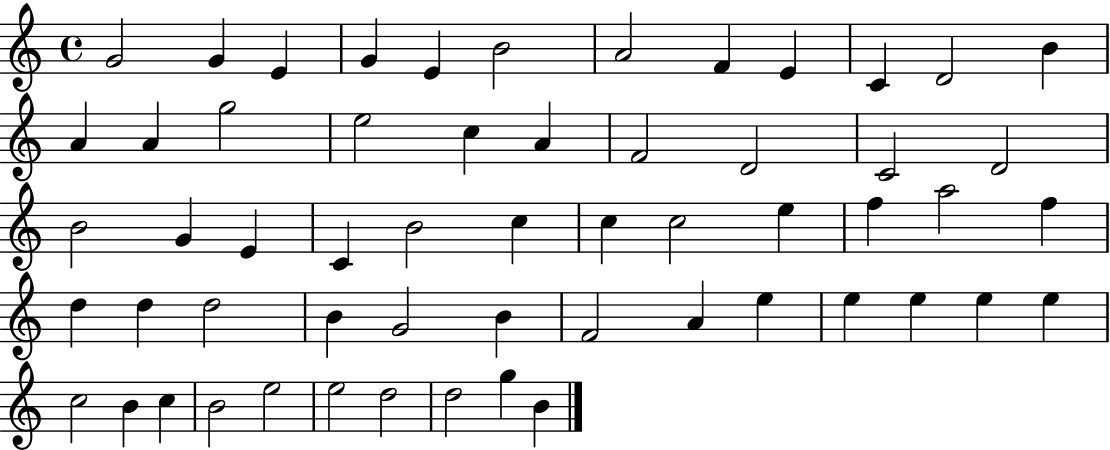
{
  \clef treble
  \time 4/4
  \defaultTimeSignature
  \key c \major
  g'2 g'4 e'4 | g'4 e'4 b'2 | a'2 f'4 e'4 | c'4 d'2 b'4 | \break a'4 a'4 g''2 | e''2 c''4 a'4 | f'2 d'2 | c'2 d'2 | \break b'2 g'4 e'4 | c'4 b'2 c''4 | c''4 c''2 e''4 | f''4 a''2 f''4 | \break d''4 d''4 d''2 | b'4 g'2 b'4 | f'2 a'4 e''4 | e''4 e''4 e''4 e''4 | \break c''2 b'4 c''4 | b'2 e''2 | e''2 d''2 | d''2 g''4 b'4 | \break \bar "|."
}